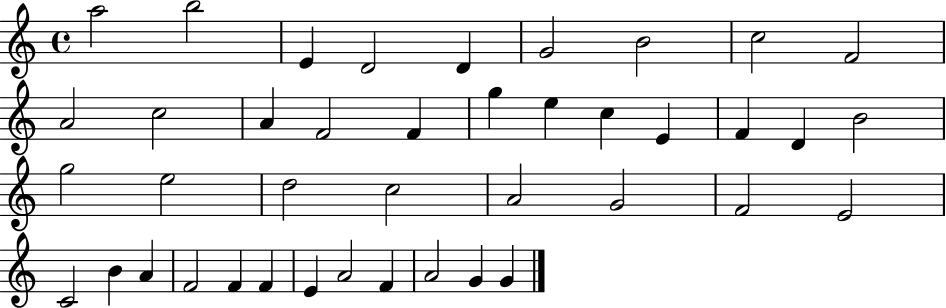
A5/h B5/h E4/q D4/h D4/q G4/h B4/h C5/h F4/h A4/h C5/h A4/q F4/h F4/q G5/q E5/q C5/q E4/q F4/q D4/q B4/h G5/h E5/h D5/h C5/h A4/h G4/h F4/h E4/h C4/h B4/q A4/q F4/h F4/q F4/q E4/q A4/h F4/q A4/h G4/q G4/q